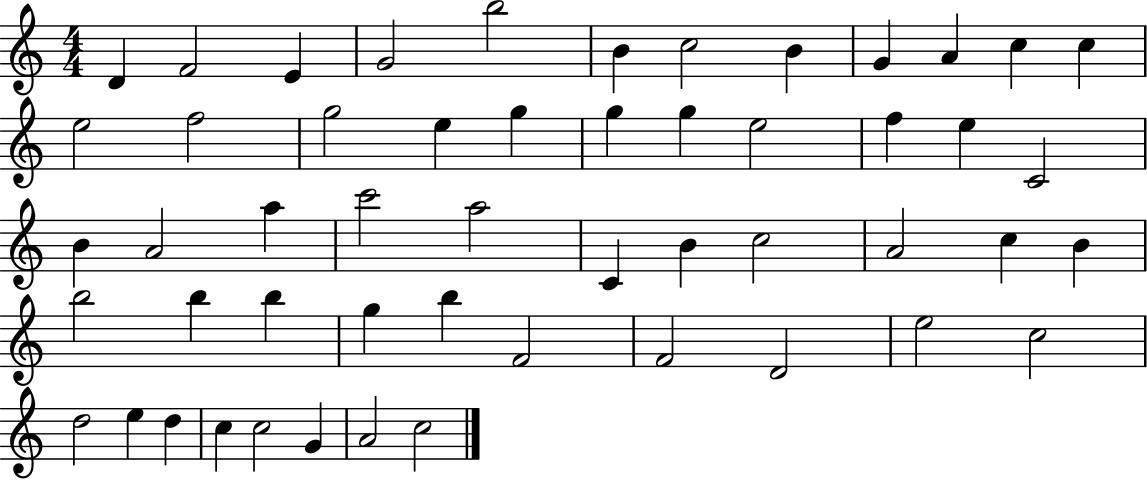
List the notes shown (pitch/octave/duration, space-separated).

D4/q F4/h E4/q G4/h B5/h B4/q C5/h B4/q G4/q A4/q C5/q C5/q E5/h F5/h G5/h E5/q G5/q G5/q G5/q E5/h F5/q E5/q C4/h B4/q A4/h A5/q C6/h A5/h C4/q B4/q C5/h A4/h C5/q B4/q B5/h B5/q B5/q G5/q B5/q F4/h F4/h D4/h E5/h C5/h D5/h E5/q D5/q C5/q C5/h G4/q A4/h C5/h